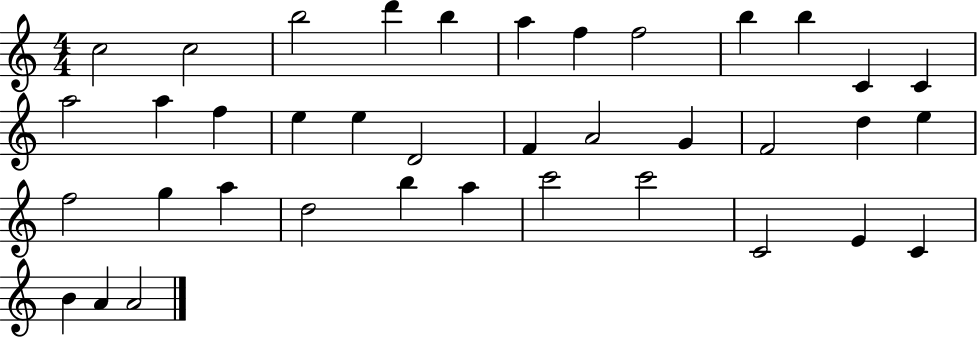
C5/h C5/h B5/h D6/q B5/q A5/q F5/q F5/h B5/q B5/q C4/q C4/q A5/h A5/q F5/q E5/q E5/q D4/h F4/q A4/h G4/q F4/h D5/q E5/q F5/h G5/q A5/q D5/h B5/q A5/q C6/h C6/h C4/h E4/q C4/q B4/q A4/q A4/h